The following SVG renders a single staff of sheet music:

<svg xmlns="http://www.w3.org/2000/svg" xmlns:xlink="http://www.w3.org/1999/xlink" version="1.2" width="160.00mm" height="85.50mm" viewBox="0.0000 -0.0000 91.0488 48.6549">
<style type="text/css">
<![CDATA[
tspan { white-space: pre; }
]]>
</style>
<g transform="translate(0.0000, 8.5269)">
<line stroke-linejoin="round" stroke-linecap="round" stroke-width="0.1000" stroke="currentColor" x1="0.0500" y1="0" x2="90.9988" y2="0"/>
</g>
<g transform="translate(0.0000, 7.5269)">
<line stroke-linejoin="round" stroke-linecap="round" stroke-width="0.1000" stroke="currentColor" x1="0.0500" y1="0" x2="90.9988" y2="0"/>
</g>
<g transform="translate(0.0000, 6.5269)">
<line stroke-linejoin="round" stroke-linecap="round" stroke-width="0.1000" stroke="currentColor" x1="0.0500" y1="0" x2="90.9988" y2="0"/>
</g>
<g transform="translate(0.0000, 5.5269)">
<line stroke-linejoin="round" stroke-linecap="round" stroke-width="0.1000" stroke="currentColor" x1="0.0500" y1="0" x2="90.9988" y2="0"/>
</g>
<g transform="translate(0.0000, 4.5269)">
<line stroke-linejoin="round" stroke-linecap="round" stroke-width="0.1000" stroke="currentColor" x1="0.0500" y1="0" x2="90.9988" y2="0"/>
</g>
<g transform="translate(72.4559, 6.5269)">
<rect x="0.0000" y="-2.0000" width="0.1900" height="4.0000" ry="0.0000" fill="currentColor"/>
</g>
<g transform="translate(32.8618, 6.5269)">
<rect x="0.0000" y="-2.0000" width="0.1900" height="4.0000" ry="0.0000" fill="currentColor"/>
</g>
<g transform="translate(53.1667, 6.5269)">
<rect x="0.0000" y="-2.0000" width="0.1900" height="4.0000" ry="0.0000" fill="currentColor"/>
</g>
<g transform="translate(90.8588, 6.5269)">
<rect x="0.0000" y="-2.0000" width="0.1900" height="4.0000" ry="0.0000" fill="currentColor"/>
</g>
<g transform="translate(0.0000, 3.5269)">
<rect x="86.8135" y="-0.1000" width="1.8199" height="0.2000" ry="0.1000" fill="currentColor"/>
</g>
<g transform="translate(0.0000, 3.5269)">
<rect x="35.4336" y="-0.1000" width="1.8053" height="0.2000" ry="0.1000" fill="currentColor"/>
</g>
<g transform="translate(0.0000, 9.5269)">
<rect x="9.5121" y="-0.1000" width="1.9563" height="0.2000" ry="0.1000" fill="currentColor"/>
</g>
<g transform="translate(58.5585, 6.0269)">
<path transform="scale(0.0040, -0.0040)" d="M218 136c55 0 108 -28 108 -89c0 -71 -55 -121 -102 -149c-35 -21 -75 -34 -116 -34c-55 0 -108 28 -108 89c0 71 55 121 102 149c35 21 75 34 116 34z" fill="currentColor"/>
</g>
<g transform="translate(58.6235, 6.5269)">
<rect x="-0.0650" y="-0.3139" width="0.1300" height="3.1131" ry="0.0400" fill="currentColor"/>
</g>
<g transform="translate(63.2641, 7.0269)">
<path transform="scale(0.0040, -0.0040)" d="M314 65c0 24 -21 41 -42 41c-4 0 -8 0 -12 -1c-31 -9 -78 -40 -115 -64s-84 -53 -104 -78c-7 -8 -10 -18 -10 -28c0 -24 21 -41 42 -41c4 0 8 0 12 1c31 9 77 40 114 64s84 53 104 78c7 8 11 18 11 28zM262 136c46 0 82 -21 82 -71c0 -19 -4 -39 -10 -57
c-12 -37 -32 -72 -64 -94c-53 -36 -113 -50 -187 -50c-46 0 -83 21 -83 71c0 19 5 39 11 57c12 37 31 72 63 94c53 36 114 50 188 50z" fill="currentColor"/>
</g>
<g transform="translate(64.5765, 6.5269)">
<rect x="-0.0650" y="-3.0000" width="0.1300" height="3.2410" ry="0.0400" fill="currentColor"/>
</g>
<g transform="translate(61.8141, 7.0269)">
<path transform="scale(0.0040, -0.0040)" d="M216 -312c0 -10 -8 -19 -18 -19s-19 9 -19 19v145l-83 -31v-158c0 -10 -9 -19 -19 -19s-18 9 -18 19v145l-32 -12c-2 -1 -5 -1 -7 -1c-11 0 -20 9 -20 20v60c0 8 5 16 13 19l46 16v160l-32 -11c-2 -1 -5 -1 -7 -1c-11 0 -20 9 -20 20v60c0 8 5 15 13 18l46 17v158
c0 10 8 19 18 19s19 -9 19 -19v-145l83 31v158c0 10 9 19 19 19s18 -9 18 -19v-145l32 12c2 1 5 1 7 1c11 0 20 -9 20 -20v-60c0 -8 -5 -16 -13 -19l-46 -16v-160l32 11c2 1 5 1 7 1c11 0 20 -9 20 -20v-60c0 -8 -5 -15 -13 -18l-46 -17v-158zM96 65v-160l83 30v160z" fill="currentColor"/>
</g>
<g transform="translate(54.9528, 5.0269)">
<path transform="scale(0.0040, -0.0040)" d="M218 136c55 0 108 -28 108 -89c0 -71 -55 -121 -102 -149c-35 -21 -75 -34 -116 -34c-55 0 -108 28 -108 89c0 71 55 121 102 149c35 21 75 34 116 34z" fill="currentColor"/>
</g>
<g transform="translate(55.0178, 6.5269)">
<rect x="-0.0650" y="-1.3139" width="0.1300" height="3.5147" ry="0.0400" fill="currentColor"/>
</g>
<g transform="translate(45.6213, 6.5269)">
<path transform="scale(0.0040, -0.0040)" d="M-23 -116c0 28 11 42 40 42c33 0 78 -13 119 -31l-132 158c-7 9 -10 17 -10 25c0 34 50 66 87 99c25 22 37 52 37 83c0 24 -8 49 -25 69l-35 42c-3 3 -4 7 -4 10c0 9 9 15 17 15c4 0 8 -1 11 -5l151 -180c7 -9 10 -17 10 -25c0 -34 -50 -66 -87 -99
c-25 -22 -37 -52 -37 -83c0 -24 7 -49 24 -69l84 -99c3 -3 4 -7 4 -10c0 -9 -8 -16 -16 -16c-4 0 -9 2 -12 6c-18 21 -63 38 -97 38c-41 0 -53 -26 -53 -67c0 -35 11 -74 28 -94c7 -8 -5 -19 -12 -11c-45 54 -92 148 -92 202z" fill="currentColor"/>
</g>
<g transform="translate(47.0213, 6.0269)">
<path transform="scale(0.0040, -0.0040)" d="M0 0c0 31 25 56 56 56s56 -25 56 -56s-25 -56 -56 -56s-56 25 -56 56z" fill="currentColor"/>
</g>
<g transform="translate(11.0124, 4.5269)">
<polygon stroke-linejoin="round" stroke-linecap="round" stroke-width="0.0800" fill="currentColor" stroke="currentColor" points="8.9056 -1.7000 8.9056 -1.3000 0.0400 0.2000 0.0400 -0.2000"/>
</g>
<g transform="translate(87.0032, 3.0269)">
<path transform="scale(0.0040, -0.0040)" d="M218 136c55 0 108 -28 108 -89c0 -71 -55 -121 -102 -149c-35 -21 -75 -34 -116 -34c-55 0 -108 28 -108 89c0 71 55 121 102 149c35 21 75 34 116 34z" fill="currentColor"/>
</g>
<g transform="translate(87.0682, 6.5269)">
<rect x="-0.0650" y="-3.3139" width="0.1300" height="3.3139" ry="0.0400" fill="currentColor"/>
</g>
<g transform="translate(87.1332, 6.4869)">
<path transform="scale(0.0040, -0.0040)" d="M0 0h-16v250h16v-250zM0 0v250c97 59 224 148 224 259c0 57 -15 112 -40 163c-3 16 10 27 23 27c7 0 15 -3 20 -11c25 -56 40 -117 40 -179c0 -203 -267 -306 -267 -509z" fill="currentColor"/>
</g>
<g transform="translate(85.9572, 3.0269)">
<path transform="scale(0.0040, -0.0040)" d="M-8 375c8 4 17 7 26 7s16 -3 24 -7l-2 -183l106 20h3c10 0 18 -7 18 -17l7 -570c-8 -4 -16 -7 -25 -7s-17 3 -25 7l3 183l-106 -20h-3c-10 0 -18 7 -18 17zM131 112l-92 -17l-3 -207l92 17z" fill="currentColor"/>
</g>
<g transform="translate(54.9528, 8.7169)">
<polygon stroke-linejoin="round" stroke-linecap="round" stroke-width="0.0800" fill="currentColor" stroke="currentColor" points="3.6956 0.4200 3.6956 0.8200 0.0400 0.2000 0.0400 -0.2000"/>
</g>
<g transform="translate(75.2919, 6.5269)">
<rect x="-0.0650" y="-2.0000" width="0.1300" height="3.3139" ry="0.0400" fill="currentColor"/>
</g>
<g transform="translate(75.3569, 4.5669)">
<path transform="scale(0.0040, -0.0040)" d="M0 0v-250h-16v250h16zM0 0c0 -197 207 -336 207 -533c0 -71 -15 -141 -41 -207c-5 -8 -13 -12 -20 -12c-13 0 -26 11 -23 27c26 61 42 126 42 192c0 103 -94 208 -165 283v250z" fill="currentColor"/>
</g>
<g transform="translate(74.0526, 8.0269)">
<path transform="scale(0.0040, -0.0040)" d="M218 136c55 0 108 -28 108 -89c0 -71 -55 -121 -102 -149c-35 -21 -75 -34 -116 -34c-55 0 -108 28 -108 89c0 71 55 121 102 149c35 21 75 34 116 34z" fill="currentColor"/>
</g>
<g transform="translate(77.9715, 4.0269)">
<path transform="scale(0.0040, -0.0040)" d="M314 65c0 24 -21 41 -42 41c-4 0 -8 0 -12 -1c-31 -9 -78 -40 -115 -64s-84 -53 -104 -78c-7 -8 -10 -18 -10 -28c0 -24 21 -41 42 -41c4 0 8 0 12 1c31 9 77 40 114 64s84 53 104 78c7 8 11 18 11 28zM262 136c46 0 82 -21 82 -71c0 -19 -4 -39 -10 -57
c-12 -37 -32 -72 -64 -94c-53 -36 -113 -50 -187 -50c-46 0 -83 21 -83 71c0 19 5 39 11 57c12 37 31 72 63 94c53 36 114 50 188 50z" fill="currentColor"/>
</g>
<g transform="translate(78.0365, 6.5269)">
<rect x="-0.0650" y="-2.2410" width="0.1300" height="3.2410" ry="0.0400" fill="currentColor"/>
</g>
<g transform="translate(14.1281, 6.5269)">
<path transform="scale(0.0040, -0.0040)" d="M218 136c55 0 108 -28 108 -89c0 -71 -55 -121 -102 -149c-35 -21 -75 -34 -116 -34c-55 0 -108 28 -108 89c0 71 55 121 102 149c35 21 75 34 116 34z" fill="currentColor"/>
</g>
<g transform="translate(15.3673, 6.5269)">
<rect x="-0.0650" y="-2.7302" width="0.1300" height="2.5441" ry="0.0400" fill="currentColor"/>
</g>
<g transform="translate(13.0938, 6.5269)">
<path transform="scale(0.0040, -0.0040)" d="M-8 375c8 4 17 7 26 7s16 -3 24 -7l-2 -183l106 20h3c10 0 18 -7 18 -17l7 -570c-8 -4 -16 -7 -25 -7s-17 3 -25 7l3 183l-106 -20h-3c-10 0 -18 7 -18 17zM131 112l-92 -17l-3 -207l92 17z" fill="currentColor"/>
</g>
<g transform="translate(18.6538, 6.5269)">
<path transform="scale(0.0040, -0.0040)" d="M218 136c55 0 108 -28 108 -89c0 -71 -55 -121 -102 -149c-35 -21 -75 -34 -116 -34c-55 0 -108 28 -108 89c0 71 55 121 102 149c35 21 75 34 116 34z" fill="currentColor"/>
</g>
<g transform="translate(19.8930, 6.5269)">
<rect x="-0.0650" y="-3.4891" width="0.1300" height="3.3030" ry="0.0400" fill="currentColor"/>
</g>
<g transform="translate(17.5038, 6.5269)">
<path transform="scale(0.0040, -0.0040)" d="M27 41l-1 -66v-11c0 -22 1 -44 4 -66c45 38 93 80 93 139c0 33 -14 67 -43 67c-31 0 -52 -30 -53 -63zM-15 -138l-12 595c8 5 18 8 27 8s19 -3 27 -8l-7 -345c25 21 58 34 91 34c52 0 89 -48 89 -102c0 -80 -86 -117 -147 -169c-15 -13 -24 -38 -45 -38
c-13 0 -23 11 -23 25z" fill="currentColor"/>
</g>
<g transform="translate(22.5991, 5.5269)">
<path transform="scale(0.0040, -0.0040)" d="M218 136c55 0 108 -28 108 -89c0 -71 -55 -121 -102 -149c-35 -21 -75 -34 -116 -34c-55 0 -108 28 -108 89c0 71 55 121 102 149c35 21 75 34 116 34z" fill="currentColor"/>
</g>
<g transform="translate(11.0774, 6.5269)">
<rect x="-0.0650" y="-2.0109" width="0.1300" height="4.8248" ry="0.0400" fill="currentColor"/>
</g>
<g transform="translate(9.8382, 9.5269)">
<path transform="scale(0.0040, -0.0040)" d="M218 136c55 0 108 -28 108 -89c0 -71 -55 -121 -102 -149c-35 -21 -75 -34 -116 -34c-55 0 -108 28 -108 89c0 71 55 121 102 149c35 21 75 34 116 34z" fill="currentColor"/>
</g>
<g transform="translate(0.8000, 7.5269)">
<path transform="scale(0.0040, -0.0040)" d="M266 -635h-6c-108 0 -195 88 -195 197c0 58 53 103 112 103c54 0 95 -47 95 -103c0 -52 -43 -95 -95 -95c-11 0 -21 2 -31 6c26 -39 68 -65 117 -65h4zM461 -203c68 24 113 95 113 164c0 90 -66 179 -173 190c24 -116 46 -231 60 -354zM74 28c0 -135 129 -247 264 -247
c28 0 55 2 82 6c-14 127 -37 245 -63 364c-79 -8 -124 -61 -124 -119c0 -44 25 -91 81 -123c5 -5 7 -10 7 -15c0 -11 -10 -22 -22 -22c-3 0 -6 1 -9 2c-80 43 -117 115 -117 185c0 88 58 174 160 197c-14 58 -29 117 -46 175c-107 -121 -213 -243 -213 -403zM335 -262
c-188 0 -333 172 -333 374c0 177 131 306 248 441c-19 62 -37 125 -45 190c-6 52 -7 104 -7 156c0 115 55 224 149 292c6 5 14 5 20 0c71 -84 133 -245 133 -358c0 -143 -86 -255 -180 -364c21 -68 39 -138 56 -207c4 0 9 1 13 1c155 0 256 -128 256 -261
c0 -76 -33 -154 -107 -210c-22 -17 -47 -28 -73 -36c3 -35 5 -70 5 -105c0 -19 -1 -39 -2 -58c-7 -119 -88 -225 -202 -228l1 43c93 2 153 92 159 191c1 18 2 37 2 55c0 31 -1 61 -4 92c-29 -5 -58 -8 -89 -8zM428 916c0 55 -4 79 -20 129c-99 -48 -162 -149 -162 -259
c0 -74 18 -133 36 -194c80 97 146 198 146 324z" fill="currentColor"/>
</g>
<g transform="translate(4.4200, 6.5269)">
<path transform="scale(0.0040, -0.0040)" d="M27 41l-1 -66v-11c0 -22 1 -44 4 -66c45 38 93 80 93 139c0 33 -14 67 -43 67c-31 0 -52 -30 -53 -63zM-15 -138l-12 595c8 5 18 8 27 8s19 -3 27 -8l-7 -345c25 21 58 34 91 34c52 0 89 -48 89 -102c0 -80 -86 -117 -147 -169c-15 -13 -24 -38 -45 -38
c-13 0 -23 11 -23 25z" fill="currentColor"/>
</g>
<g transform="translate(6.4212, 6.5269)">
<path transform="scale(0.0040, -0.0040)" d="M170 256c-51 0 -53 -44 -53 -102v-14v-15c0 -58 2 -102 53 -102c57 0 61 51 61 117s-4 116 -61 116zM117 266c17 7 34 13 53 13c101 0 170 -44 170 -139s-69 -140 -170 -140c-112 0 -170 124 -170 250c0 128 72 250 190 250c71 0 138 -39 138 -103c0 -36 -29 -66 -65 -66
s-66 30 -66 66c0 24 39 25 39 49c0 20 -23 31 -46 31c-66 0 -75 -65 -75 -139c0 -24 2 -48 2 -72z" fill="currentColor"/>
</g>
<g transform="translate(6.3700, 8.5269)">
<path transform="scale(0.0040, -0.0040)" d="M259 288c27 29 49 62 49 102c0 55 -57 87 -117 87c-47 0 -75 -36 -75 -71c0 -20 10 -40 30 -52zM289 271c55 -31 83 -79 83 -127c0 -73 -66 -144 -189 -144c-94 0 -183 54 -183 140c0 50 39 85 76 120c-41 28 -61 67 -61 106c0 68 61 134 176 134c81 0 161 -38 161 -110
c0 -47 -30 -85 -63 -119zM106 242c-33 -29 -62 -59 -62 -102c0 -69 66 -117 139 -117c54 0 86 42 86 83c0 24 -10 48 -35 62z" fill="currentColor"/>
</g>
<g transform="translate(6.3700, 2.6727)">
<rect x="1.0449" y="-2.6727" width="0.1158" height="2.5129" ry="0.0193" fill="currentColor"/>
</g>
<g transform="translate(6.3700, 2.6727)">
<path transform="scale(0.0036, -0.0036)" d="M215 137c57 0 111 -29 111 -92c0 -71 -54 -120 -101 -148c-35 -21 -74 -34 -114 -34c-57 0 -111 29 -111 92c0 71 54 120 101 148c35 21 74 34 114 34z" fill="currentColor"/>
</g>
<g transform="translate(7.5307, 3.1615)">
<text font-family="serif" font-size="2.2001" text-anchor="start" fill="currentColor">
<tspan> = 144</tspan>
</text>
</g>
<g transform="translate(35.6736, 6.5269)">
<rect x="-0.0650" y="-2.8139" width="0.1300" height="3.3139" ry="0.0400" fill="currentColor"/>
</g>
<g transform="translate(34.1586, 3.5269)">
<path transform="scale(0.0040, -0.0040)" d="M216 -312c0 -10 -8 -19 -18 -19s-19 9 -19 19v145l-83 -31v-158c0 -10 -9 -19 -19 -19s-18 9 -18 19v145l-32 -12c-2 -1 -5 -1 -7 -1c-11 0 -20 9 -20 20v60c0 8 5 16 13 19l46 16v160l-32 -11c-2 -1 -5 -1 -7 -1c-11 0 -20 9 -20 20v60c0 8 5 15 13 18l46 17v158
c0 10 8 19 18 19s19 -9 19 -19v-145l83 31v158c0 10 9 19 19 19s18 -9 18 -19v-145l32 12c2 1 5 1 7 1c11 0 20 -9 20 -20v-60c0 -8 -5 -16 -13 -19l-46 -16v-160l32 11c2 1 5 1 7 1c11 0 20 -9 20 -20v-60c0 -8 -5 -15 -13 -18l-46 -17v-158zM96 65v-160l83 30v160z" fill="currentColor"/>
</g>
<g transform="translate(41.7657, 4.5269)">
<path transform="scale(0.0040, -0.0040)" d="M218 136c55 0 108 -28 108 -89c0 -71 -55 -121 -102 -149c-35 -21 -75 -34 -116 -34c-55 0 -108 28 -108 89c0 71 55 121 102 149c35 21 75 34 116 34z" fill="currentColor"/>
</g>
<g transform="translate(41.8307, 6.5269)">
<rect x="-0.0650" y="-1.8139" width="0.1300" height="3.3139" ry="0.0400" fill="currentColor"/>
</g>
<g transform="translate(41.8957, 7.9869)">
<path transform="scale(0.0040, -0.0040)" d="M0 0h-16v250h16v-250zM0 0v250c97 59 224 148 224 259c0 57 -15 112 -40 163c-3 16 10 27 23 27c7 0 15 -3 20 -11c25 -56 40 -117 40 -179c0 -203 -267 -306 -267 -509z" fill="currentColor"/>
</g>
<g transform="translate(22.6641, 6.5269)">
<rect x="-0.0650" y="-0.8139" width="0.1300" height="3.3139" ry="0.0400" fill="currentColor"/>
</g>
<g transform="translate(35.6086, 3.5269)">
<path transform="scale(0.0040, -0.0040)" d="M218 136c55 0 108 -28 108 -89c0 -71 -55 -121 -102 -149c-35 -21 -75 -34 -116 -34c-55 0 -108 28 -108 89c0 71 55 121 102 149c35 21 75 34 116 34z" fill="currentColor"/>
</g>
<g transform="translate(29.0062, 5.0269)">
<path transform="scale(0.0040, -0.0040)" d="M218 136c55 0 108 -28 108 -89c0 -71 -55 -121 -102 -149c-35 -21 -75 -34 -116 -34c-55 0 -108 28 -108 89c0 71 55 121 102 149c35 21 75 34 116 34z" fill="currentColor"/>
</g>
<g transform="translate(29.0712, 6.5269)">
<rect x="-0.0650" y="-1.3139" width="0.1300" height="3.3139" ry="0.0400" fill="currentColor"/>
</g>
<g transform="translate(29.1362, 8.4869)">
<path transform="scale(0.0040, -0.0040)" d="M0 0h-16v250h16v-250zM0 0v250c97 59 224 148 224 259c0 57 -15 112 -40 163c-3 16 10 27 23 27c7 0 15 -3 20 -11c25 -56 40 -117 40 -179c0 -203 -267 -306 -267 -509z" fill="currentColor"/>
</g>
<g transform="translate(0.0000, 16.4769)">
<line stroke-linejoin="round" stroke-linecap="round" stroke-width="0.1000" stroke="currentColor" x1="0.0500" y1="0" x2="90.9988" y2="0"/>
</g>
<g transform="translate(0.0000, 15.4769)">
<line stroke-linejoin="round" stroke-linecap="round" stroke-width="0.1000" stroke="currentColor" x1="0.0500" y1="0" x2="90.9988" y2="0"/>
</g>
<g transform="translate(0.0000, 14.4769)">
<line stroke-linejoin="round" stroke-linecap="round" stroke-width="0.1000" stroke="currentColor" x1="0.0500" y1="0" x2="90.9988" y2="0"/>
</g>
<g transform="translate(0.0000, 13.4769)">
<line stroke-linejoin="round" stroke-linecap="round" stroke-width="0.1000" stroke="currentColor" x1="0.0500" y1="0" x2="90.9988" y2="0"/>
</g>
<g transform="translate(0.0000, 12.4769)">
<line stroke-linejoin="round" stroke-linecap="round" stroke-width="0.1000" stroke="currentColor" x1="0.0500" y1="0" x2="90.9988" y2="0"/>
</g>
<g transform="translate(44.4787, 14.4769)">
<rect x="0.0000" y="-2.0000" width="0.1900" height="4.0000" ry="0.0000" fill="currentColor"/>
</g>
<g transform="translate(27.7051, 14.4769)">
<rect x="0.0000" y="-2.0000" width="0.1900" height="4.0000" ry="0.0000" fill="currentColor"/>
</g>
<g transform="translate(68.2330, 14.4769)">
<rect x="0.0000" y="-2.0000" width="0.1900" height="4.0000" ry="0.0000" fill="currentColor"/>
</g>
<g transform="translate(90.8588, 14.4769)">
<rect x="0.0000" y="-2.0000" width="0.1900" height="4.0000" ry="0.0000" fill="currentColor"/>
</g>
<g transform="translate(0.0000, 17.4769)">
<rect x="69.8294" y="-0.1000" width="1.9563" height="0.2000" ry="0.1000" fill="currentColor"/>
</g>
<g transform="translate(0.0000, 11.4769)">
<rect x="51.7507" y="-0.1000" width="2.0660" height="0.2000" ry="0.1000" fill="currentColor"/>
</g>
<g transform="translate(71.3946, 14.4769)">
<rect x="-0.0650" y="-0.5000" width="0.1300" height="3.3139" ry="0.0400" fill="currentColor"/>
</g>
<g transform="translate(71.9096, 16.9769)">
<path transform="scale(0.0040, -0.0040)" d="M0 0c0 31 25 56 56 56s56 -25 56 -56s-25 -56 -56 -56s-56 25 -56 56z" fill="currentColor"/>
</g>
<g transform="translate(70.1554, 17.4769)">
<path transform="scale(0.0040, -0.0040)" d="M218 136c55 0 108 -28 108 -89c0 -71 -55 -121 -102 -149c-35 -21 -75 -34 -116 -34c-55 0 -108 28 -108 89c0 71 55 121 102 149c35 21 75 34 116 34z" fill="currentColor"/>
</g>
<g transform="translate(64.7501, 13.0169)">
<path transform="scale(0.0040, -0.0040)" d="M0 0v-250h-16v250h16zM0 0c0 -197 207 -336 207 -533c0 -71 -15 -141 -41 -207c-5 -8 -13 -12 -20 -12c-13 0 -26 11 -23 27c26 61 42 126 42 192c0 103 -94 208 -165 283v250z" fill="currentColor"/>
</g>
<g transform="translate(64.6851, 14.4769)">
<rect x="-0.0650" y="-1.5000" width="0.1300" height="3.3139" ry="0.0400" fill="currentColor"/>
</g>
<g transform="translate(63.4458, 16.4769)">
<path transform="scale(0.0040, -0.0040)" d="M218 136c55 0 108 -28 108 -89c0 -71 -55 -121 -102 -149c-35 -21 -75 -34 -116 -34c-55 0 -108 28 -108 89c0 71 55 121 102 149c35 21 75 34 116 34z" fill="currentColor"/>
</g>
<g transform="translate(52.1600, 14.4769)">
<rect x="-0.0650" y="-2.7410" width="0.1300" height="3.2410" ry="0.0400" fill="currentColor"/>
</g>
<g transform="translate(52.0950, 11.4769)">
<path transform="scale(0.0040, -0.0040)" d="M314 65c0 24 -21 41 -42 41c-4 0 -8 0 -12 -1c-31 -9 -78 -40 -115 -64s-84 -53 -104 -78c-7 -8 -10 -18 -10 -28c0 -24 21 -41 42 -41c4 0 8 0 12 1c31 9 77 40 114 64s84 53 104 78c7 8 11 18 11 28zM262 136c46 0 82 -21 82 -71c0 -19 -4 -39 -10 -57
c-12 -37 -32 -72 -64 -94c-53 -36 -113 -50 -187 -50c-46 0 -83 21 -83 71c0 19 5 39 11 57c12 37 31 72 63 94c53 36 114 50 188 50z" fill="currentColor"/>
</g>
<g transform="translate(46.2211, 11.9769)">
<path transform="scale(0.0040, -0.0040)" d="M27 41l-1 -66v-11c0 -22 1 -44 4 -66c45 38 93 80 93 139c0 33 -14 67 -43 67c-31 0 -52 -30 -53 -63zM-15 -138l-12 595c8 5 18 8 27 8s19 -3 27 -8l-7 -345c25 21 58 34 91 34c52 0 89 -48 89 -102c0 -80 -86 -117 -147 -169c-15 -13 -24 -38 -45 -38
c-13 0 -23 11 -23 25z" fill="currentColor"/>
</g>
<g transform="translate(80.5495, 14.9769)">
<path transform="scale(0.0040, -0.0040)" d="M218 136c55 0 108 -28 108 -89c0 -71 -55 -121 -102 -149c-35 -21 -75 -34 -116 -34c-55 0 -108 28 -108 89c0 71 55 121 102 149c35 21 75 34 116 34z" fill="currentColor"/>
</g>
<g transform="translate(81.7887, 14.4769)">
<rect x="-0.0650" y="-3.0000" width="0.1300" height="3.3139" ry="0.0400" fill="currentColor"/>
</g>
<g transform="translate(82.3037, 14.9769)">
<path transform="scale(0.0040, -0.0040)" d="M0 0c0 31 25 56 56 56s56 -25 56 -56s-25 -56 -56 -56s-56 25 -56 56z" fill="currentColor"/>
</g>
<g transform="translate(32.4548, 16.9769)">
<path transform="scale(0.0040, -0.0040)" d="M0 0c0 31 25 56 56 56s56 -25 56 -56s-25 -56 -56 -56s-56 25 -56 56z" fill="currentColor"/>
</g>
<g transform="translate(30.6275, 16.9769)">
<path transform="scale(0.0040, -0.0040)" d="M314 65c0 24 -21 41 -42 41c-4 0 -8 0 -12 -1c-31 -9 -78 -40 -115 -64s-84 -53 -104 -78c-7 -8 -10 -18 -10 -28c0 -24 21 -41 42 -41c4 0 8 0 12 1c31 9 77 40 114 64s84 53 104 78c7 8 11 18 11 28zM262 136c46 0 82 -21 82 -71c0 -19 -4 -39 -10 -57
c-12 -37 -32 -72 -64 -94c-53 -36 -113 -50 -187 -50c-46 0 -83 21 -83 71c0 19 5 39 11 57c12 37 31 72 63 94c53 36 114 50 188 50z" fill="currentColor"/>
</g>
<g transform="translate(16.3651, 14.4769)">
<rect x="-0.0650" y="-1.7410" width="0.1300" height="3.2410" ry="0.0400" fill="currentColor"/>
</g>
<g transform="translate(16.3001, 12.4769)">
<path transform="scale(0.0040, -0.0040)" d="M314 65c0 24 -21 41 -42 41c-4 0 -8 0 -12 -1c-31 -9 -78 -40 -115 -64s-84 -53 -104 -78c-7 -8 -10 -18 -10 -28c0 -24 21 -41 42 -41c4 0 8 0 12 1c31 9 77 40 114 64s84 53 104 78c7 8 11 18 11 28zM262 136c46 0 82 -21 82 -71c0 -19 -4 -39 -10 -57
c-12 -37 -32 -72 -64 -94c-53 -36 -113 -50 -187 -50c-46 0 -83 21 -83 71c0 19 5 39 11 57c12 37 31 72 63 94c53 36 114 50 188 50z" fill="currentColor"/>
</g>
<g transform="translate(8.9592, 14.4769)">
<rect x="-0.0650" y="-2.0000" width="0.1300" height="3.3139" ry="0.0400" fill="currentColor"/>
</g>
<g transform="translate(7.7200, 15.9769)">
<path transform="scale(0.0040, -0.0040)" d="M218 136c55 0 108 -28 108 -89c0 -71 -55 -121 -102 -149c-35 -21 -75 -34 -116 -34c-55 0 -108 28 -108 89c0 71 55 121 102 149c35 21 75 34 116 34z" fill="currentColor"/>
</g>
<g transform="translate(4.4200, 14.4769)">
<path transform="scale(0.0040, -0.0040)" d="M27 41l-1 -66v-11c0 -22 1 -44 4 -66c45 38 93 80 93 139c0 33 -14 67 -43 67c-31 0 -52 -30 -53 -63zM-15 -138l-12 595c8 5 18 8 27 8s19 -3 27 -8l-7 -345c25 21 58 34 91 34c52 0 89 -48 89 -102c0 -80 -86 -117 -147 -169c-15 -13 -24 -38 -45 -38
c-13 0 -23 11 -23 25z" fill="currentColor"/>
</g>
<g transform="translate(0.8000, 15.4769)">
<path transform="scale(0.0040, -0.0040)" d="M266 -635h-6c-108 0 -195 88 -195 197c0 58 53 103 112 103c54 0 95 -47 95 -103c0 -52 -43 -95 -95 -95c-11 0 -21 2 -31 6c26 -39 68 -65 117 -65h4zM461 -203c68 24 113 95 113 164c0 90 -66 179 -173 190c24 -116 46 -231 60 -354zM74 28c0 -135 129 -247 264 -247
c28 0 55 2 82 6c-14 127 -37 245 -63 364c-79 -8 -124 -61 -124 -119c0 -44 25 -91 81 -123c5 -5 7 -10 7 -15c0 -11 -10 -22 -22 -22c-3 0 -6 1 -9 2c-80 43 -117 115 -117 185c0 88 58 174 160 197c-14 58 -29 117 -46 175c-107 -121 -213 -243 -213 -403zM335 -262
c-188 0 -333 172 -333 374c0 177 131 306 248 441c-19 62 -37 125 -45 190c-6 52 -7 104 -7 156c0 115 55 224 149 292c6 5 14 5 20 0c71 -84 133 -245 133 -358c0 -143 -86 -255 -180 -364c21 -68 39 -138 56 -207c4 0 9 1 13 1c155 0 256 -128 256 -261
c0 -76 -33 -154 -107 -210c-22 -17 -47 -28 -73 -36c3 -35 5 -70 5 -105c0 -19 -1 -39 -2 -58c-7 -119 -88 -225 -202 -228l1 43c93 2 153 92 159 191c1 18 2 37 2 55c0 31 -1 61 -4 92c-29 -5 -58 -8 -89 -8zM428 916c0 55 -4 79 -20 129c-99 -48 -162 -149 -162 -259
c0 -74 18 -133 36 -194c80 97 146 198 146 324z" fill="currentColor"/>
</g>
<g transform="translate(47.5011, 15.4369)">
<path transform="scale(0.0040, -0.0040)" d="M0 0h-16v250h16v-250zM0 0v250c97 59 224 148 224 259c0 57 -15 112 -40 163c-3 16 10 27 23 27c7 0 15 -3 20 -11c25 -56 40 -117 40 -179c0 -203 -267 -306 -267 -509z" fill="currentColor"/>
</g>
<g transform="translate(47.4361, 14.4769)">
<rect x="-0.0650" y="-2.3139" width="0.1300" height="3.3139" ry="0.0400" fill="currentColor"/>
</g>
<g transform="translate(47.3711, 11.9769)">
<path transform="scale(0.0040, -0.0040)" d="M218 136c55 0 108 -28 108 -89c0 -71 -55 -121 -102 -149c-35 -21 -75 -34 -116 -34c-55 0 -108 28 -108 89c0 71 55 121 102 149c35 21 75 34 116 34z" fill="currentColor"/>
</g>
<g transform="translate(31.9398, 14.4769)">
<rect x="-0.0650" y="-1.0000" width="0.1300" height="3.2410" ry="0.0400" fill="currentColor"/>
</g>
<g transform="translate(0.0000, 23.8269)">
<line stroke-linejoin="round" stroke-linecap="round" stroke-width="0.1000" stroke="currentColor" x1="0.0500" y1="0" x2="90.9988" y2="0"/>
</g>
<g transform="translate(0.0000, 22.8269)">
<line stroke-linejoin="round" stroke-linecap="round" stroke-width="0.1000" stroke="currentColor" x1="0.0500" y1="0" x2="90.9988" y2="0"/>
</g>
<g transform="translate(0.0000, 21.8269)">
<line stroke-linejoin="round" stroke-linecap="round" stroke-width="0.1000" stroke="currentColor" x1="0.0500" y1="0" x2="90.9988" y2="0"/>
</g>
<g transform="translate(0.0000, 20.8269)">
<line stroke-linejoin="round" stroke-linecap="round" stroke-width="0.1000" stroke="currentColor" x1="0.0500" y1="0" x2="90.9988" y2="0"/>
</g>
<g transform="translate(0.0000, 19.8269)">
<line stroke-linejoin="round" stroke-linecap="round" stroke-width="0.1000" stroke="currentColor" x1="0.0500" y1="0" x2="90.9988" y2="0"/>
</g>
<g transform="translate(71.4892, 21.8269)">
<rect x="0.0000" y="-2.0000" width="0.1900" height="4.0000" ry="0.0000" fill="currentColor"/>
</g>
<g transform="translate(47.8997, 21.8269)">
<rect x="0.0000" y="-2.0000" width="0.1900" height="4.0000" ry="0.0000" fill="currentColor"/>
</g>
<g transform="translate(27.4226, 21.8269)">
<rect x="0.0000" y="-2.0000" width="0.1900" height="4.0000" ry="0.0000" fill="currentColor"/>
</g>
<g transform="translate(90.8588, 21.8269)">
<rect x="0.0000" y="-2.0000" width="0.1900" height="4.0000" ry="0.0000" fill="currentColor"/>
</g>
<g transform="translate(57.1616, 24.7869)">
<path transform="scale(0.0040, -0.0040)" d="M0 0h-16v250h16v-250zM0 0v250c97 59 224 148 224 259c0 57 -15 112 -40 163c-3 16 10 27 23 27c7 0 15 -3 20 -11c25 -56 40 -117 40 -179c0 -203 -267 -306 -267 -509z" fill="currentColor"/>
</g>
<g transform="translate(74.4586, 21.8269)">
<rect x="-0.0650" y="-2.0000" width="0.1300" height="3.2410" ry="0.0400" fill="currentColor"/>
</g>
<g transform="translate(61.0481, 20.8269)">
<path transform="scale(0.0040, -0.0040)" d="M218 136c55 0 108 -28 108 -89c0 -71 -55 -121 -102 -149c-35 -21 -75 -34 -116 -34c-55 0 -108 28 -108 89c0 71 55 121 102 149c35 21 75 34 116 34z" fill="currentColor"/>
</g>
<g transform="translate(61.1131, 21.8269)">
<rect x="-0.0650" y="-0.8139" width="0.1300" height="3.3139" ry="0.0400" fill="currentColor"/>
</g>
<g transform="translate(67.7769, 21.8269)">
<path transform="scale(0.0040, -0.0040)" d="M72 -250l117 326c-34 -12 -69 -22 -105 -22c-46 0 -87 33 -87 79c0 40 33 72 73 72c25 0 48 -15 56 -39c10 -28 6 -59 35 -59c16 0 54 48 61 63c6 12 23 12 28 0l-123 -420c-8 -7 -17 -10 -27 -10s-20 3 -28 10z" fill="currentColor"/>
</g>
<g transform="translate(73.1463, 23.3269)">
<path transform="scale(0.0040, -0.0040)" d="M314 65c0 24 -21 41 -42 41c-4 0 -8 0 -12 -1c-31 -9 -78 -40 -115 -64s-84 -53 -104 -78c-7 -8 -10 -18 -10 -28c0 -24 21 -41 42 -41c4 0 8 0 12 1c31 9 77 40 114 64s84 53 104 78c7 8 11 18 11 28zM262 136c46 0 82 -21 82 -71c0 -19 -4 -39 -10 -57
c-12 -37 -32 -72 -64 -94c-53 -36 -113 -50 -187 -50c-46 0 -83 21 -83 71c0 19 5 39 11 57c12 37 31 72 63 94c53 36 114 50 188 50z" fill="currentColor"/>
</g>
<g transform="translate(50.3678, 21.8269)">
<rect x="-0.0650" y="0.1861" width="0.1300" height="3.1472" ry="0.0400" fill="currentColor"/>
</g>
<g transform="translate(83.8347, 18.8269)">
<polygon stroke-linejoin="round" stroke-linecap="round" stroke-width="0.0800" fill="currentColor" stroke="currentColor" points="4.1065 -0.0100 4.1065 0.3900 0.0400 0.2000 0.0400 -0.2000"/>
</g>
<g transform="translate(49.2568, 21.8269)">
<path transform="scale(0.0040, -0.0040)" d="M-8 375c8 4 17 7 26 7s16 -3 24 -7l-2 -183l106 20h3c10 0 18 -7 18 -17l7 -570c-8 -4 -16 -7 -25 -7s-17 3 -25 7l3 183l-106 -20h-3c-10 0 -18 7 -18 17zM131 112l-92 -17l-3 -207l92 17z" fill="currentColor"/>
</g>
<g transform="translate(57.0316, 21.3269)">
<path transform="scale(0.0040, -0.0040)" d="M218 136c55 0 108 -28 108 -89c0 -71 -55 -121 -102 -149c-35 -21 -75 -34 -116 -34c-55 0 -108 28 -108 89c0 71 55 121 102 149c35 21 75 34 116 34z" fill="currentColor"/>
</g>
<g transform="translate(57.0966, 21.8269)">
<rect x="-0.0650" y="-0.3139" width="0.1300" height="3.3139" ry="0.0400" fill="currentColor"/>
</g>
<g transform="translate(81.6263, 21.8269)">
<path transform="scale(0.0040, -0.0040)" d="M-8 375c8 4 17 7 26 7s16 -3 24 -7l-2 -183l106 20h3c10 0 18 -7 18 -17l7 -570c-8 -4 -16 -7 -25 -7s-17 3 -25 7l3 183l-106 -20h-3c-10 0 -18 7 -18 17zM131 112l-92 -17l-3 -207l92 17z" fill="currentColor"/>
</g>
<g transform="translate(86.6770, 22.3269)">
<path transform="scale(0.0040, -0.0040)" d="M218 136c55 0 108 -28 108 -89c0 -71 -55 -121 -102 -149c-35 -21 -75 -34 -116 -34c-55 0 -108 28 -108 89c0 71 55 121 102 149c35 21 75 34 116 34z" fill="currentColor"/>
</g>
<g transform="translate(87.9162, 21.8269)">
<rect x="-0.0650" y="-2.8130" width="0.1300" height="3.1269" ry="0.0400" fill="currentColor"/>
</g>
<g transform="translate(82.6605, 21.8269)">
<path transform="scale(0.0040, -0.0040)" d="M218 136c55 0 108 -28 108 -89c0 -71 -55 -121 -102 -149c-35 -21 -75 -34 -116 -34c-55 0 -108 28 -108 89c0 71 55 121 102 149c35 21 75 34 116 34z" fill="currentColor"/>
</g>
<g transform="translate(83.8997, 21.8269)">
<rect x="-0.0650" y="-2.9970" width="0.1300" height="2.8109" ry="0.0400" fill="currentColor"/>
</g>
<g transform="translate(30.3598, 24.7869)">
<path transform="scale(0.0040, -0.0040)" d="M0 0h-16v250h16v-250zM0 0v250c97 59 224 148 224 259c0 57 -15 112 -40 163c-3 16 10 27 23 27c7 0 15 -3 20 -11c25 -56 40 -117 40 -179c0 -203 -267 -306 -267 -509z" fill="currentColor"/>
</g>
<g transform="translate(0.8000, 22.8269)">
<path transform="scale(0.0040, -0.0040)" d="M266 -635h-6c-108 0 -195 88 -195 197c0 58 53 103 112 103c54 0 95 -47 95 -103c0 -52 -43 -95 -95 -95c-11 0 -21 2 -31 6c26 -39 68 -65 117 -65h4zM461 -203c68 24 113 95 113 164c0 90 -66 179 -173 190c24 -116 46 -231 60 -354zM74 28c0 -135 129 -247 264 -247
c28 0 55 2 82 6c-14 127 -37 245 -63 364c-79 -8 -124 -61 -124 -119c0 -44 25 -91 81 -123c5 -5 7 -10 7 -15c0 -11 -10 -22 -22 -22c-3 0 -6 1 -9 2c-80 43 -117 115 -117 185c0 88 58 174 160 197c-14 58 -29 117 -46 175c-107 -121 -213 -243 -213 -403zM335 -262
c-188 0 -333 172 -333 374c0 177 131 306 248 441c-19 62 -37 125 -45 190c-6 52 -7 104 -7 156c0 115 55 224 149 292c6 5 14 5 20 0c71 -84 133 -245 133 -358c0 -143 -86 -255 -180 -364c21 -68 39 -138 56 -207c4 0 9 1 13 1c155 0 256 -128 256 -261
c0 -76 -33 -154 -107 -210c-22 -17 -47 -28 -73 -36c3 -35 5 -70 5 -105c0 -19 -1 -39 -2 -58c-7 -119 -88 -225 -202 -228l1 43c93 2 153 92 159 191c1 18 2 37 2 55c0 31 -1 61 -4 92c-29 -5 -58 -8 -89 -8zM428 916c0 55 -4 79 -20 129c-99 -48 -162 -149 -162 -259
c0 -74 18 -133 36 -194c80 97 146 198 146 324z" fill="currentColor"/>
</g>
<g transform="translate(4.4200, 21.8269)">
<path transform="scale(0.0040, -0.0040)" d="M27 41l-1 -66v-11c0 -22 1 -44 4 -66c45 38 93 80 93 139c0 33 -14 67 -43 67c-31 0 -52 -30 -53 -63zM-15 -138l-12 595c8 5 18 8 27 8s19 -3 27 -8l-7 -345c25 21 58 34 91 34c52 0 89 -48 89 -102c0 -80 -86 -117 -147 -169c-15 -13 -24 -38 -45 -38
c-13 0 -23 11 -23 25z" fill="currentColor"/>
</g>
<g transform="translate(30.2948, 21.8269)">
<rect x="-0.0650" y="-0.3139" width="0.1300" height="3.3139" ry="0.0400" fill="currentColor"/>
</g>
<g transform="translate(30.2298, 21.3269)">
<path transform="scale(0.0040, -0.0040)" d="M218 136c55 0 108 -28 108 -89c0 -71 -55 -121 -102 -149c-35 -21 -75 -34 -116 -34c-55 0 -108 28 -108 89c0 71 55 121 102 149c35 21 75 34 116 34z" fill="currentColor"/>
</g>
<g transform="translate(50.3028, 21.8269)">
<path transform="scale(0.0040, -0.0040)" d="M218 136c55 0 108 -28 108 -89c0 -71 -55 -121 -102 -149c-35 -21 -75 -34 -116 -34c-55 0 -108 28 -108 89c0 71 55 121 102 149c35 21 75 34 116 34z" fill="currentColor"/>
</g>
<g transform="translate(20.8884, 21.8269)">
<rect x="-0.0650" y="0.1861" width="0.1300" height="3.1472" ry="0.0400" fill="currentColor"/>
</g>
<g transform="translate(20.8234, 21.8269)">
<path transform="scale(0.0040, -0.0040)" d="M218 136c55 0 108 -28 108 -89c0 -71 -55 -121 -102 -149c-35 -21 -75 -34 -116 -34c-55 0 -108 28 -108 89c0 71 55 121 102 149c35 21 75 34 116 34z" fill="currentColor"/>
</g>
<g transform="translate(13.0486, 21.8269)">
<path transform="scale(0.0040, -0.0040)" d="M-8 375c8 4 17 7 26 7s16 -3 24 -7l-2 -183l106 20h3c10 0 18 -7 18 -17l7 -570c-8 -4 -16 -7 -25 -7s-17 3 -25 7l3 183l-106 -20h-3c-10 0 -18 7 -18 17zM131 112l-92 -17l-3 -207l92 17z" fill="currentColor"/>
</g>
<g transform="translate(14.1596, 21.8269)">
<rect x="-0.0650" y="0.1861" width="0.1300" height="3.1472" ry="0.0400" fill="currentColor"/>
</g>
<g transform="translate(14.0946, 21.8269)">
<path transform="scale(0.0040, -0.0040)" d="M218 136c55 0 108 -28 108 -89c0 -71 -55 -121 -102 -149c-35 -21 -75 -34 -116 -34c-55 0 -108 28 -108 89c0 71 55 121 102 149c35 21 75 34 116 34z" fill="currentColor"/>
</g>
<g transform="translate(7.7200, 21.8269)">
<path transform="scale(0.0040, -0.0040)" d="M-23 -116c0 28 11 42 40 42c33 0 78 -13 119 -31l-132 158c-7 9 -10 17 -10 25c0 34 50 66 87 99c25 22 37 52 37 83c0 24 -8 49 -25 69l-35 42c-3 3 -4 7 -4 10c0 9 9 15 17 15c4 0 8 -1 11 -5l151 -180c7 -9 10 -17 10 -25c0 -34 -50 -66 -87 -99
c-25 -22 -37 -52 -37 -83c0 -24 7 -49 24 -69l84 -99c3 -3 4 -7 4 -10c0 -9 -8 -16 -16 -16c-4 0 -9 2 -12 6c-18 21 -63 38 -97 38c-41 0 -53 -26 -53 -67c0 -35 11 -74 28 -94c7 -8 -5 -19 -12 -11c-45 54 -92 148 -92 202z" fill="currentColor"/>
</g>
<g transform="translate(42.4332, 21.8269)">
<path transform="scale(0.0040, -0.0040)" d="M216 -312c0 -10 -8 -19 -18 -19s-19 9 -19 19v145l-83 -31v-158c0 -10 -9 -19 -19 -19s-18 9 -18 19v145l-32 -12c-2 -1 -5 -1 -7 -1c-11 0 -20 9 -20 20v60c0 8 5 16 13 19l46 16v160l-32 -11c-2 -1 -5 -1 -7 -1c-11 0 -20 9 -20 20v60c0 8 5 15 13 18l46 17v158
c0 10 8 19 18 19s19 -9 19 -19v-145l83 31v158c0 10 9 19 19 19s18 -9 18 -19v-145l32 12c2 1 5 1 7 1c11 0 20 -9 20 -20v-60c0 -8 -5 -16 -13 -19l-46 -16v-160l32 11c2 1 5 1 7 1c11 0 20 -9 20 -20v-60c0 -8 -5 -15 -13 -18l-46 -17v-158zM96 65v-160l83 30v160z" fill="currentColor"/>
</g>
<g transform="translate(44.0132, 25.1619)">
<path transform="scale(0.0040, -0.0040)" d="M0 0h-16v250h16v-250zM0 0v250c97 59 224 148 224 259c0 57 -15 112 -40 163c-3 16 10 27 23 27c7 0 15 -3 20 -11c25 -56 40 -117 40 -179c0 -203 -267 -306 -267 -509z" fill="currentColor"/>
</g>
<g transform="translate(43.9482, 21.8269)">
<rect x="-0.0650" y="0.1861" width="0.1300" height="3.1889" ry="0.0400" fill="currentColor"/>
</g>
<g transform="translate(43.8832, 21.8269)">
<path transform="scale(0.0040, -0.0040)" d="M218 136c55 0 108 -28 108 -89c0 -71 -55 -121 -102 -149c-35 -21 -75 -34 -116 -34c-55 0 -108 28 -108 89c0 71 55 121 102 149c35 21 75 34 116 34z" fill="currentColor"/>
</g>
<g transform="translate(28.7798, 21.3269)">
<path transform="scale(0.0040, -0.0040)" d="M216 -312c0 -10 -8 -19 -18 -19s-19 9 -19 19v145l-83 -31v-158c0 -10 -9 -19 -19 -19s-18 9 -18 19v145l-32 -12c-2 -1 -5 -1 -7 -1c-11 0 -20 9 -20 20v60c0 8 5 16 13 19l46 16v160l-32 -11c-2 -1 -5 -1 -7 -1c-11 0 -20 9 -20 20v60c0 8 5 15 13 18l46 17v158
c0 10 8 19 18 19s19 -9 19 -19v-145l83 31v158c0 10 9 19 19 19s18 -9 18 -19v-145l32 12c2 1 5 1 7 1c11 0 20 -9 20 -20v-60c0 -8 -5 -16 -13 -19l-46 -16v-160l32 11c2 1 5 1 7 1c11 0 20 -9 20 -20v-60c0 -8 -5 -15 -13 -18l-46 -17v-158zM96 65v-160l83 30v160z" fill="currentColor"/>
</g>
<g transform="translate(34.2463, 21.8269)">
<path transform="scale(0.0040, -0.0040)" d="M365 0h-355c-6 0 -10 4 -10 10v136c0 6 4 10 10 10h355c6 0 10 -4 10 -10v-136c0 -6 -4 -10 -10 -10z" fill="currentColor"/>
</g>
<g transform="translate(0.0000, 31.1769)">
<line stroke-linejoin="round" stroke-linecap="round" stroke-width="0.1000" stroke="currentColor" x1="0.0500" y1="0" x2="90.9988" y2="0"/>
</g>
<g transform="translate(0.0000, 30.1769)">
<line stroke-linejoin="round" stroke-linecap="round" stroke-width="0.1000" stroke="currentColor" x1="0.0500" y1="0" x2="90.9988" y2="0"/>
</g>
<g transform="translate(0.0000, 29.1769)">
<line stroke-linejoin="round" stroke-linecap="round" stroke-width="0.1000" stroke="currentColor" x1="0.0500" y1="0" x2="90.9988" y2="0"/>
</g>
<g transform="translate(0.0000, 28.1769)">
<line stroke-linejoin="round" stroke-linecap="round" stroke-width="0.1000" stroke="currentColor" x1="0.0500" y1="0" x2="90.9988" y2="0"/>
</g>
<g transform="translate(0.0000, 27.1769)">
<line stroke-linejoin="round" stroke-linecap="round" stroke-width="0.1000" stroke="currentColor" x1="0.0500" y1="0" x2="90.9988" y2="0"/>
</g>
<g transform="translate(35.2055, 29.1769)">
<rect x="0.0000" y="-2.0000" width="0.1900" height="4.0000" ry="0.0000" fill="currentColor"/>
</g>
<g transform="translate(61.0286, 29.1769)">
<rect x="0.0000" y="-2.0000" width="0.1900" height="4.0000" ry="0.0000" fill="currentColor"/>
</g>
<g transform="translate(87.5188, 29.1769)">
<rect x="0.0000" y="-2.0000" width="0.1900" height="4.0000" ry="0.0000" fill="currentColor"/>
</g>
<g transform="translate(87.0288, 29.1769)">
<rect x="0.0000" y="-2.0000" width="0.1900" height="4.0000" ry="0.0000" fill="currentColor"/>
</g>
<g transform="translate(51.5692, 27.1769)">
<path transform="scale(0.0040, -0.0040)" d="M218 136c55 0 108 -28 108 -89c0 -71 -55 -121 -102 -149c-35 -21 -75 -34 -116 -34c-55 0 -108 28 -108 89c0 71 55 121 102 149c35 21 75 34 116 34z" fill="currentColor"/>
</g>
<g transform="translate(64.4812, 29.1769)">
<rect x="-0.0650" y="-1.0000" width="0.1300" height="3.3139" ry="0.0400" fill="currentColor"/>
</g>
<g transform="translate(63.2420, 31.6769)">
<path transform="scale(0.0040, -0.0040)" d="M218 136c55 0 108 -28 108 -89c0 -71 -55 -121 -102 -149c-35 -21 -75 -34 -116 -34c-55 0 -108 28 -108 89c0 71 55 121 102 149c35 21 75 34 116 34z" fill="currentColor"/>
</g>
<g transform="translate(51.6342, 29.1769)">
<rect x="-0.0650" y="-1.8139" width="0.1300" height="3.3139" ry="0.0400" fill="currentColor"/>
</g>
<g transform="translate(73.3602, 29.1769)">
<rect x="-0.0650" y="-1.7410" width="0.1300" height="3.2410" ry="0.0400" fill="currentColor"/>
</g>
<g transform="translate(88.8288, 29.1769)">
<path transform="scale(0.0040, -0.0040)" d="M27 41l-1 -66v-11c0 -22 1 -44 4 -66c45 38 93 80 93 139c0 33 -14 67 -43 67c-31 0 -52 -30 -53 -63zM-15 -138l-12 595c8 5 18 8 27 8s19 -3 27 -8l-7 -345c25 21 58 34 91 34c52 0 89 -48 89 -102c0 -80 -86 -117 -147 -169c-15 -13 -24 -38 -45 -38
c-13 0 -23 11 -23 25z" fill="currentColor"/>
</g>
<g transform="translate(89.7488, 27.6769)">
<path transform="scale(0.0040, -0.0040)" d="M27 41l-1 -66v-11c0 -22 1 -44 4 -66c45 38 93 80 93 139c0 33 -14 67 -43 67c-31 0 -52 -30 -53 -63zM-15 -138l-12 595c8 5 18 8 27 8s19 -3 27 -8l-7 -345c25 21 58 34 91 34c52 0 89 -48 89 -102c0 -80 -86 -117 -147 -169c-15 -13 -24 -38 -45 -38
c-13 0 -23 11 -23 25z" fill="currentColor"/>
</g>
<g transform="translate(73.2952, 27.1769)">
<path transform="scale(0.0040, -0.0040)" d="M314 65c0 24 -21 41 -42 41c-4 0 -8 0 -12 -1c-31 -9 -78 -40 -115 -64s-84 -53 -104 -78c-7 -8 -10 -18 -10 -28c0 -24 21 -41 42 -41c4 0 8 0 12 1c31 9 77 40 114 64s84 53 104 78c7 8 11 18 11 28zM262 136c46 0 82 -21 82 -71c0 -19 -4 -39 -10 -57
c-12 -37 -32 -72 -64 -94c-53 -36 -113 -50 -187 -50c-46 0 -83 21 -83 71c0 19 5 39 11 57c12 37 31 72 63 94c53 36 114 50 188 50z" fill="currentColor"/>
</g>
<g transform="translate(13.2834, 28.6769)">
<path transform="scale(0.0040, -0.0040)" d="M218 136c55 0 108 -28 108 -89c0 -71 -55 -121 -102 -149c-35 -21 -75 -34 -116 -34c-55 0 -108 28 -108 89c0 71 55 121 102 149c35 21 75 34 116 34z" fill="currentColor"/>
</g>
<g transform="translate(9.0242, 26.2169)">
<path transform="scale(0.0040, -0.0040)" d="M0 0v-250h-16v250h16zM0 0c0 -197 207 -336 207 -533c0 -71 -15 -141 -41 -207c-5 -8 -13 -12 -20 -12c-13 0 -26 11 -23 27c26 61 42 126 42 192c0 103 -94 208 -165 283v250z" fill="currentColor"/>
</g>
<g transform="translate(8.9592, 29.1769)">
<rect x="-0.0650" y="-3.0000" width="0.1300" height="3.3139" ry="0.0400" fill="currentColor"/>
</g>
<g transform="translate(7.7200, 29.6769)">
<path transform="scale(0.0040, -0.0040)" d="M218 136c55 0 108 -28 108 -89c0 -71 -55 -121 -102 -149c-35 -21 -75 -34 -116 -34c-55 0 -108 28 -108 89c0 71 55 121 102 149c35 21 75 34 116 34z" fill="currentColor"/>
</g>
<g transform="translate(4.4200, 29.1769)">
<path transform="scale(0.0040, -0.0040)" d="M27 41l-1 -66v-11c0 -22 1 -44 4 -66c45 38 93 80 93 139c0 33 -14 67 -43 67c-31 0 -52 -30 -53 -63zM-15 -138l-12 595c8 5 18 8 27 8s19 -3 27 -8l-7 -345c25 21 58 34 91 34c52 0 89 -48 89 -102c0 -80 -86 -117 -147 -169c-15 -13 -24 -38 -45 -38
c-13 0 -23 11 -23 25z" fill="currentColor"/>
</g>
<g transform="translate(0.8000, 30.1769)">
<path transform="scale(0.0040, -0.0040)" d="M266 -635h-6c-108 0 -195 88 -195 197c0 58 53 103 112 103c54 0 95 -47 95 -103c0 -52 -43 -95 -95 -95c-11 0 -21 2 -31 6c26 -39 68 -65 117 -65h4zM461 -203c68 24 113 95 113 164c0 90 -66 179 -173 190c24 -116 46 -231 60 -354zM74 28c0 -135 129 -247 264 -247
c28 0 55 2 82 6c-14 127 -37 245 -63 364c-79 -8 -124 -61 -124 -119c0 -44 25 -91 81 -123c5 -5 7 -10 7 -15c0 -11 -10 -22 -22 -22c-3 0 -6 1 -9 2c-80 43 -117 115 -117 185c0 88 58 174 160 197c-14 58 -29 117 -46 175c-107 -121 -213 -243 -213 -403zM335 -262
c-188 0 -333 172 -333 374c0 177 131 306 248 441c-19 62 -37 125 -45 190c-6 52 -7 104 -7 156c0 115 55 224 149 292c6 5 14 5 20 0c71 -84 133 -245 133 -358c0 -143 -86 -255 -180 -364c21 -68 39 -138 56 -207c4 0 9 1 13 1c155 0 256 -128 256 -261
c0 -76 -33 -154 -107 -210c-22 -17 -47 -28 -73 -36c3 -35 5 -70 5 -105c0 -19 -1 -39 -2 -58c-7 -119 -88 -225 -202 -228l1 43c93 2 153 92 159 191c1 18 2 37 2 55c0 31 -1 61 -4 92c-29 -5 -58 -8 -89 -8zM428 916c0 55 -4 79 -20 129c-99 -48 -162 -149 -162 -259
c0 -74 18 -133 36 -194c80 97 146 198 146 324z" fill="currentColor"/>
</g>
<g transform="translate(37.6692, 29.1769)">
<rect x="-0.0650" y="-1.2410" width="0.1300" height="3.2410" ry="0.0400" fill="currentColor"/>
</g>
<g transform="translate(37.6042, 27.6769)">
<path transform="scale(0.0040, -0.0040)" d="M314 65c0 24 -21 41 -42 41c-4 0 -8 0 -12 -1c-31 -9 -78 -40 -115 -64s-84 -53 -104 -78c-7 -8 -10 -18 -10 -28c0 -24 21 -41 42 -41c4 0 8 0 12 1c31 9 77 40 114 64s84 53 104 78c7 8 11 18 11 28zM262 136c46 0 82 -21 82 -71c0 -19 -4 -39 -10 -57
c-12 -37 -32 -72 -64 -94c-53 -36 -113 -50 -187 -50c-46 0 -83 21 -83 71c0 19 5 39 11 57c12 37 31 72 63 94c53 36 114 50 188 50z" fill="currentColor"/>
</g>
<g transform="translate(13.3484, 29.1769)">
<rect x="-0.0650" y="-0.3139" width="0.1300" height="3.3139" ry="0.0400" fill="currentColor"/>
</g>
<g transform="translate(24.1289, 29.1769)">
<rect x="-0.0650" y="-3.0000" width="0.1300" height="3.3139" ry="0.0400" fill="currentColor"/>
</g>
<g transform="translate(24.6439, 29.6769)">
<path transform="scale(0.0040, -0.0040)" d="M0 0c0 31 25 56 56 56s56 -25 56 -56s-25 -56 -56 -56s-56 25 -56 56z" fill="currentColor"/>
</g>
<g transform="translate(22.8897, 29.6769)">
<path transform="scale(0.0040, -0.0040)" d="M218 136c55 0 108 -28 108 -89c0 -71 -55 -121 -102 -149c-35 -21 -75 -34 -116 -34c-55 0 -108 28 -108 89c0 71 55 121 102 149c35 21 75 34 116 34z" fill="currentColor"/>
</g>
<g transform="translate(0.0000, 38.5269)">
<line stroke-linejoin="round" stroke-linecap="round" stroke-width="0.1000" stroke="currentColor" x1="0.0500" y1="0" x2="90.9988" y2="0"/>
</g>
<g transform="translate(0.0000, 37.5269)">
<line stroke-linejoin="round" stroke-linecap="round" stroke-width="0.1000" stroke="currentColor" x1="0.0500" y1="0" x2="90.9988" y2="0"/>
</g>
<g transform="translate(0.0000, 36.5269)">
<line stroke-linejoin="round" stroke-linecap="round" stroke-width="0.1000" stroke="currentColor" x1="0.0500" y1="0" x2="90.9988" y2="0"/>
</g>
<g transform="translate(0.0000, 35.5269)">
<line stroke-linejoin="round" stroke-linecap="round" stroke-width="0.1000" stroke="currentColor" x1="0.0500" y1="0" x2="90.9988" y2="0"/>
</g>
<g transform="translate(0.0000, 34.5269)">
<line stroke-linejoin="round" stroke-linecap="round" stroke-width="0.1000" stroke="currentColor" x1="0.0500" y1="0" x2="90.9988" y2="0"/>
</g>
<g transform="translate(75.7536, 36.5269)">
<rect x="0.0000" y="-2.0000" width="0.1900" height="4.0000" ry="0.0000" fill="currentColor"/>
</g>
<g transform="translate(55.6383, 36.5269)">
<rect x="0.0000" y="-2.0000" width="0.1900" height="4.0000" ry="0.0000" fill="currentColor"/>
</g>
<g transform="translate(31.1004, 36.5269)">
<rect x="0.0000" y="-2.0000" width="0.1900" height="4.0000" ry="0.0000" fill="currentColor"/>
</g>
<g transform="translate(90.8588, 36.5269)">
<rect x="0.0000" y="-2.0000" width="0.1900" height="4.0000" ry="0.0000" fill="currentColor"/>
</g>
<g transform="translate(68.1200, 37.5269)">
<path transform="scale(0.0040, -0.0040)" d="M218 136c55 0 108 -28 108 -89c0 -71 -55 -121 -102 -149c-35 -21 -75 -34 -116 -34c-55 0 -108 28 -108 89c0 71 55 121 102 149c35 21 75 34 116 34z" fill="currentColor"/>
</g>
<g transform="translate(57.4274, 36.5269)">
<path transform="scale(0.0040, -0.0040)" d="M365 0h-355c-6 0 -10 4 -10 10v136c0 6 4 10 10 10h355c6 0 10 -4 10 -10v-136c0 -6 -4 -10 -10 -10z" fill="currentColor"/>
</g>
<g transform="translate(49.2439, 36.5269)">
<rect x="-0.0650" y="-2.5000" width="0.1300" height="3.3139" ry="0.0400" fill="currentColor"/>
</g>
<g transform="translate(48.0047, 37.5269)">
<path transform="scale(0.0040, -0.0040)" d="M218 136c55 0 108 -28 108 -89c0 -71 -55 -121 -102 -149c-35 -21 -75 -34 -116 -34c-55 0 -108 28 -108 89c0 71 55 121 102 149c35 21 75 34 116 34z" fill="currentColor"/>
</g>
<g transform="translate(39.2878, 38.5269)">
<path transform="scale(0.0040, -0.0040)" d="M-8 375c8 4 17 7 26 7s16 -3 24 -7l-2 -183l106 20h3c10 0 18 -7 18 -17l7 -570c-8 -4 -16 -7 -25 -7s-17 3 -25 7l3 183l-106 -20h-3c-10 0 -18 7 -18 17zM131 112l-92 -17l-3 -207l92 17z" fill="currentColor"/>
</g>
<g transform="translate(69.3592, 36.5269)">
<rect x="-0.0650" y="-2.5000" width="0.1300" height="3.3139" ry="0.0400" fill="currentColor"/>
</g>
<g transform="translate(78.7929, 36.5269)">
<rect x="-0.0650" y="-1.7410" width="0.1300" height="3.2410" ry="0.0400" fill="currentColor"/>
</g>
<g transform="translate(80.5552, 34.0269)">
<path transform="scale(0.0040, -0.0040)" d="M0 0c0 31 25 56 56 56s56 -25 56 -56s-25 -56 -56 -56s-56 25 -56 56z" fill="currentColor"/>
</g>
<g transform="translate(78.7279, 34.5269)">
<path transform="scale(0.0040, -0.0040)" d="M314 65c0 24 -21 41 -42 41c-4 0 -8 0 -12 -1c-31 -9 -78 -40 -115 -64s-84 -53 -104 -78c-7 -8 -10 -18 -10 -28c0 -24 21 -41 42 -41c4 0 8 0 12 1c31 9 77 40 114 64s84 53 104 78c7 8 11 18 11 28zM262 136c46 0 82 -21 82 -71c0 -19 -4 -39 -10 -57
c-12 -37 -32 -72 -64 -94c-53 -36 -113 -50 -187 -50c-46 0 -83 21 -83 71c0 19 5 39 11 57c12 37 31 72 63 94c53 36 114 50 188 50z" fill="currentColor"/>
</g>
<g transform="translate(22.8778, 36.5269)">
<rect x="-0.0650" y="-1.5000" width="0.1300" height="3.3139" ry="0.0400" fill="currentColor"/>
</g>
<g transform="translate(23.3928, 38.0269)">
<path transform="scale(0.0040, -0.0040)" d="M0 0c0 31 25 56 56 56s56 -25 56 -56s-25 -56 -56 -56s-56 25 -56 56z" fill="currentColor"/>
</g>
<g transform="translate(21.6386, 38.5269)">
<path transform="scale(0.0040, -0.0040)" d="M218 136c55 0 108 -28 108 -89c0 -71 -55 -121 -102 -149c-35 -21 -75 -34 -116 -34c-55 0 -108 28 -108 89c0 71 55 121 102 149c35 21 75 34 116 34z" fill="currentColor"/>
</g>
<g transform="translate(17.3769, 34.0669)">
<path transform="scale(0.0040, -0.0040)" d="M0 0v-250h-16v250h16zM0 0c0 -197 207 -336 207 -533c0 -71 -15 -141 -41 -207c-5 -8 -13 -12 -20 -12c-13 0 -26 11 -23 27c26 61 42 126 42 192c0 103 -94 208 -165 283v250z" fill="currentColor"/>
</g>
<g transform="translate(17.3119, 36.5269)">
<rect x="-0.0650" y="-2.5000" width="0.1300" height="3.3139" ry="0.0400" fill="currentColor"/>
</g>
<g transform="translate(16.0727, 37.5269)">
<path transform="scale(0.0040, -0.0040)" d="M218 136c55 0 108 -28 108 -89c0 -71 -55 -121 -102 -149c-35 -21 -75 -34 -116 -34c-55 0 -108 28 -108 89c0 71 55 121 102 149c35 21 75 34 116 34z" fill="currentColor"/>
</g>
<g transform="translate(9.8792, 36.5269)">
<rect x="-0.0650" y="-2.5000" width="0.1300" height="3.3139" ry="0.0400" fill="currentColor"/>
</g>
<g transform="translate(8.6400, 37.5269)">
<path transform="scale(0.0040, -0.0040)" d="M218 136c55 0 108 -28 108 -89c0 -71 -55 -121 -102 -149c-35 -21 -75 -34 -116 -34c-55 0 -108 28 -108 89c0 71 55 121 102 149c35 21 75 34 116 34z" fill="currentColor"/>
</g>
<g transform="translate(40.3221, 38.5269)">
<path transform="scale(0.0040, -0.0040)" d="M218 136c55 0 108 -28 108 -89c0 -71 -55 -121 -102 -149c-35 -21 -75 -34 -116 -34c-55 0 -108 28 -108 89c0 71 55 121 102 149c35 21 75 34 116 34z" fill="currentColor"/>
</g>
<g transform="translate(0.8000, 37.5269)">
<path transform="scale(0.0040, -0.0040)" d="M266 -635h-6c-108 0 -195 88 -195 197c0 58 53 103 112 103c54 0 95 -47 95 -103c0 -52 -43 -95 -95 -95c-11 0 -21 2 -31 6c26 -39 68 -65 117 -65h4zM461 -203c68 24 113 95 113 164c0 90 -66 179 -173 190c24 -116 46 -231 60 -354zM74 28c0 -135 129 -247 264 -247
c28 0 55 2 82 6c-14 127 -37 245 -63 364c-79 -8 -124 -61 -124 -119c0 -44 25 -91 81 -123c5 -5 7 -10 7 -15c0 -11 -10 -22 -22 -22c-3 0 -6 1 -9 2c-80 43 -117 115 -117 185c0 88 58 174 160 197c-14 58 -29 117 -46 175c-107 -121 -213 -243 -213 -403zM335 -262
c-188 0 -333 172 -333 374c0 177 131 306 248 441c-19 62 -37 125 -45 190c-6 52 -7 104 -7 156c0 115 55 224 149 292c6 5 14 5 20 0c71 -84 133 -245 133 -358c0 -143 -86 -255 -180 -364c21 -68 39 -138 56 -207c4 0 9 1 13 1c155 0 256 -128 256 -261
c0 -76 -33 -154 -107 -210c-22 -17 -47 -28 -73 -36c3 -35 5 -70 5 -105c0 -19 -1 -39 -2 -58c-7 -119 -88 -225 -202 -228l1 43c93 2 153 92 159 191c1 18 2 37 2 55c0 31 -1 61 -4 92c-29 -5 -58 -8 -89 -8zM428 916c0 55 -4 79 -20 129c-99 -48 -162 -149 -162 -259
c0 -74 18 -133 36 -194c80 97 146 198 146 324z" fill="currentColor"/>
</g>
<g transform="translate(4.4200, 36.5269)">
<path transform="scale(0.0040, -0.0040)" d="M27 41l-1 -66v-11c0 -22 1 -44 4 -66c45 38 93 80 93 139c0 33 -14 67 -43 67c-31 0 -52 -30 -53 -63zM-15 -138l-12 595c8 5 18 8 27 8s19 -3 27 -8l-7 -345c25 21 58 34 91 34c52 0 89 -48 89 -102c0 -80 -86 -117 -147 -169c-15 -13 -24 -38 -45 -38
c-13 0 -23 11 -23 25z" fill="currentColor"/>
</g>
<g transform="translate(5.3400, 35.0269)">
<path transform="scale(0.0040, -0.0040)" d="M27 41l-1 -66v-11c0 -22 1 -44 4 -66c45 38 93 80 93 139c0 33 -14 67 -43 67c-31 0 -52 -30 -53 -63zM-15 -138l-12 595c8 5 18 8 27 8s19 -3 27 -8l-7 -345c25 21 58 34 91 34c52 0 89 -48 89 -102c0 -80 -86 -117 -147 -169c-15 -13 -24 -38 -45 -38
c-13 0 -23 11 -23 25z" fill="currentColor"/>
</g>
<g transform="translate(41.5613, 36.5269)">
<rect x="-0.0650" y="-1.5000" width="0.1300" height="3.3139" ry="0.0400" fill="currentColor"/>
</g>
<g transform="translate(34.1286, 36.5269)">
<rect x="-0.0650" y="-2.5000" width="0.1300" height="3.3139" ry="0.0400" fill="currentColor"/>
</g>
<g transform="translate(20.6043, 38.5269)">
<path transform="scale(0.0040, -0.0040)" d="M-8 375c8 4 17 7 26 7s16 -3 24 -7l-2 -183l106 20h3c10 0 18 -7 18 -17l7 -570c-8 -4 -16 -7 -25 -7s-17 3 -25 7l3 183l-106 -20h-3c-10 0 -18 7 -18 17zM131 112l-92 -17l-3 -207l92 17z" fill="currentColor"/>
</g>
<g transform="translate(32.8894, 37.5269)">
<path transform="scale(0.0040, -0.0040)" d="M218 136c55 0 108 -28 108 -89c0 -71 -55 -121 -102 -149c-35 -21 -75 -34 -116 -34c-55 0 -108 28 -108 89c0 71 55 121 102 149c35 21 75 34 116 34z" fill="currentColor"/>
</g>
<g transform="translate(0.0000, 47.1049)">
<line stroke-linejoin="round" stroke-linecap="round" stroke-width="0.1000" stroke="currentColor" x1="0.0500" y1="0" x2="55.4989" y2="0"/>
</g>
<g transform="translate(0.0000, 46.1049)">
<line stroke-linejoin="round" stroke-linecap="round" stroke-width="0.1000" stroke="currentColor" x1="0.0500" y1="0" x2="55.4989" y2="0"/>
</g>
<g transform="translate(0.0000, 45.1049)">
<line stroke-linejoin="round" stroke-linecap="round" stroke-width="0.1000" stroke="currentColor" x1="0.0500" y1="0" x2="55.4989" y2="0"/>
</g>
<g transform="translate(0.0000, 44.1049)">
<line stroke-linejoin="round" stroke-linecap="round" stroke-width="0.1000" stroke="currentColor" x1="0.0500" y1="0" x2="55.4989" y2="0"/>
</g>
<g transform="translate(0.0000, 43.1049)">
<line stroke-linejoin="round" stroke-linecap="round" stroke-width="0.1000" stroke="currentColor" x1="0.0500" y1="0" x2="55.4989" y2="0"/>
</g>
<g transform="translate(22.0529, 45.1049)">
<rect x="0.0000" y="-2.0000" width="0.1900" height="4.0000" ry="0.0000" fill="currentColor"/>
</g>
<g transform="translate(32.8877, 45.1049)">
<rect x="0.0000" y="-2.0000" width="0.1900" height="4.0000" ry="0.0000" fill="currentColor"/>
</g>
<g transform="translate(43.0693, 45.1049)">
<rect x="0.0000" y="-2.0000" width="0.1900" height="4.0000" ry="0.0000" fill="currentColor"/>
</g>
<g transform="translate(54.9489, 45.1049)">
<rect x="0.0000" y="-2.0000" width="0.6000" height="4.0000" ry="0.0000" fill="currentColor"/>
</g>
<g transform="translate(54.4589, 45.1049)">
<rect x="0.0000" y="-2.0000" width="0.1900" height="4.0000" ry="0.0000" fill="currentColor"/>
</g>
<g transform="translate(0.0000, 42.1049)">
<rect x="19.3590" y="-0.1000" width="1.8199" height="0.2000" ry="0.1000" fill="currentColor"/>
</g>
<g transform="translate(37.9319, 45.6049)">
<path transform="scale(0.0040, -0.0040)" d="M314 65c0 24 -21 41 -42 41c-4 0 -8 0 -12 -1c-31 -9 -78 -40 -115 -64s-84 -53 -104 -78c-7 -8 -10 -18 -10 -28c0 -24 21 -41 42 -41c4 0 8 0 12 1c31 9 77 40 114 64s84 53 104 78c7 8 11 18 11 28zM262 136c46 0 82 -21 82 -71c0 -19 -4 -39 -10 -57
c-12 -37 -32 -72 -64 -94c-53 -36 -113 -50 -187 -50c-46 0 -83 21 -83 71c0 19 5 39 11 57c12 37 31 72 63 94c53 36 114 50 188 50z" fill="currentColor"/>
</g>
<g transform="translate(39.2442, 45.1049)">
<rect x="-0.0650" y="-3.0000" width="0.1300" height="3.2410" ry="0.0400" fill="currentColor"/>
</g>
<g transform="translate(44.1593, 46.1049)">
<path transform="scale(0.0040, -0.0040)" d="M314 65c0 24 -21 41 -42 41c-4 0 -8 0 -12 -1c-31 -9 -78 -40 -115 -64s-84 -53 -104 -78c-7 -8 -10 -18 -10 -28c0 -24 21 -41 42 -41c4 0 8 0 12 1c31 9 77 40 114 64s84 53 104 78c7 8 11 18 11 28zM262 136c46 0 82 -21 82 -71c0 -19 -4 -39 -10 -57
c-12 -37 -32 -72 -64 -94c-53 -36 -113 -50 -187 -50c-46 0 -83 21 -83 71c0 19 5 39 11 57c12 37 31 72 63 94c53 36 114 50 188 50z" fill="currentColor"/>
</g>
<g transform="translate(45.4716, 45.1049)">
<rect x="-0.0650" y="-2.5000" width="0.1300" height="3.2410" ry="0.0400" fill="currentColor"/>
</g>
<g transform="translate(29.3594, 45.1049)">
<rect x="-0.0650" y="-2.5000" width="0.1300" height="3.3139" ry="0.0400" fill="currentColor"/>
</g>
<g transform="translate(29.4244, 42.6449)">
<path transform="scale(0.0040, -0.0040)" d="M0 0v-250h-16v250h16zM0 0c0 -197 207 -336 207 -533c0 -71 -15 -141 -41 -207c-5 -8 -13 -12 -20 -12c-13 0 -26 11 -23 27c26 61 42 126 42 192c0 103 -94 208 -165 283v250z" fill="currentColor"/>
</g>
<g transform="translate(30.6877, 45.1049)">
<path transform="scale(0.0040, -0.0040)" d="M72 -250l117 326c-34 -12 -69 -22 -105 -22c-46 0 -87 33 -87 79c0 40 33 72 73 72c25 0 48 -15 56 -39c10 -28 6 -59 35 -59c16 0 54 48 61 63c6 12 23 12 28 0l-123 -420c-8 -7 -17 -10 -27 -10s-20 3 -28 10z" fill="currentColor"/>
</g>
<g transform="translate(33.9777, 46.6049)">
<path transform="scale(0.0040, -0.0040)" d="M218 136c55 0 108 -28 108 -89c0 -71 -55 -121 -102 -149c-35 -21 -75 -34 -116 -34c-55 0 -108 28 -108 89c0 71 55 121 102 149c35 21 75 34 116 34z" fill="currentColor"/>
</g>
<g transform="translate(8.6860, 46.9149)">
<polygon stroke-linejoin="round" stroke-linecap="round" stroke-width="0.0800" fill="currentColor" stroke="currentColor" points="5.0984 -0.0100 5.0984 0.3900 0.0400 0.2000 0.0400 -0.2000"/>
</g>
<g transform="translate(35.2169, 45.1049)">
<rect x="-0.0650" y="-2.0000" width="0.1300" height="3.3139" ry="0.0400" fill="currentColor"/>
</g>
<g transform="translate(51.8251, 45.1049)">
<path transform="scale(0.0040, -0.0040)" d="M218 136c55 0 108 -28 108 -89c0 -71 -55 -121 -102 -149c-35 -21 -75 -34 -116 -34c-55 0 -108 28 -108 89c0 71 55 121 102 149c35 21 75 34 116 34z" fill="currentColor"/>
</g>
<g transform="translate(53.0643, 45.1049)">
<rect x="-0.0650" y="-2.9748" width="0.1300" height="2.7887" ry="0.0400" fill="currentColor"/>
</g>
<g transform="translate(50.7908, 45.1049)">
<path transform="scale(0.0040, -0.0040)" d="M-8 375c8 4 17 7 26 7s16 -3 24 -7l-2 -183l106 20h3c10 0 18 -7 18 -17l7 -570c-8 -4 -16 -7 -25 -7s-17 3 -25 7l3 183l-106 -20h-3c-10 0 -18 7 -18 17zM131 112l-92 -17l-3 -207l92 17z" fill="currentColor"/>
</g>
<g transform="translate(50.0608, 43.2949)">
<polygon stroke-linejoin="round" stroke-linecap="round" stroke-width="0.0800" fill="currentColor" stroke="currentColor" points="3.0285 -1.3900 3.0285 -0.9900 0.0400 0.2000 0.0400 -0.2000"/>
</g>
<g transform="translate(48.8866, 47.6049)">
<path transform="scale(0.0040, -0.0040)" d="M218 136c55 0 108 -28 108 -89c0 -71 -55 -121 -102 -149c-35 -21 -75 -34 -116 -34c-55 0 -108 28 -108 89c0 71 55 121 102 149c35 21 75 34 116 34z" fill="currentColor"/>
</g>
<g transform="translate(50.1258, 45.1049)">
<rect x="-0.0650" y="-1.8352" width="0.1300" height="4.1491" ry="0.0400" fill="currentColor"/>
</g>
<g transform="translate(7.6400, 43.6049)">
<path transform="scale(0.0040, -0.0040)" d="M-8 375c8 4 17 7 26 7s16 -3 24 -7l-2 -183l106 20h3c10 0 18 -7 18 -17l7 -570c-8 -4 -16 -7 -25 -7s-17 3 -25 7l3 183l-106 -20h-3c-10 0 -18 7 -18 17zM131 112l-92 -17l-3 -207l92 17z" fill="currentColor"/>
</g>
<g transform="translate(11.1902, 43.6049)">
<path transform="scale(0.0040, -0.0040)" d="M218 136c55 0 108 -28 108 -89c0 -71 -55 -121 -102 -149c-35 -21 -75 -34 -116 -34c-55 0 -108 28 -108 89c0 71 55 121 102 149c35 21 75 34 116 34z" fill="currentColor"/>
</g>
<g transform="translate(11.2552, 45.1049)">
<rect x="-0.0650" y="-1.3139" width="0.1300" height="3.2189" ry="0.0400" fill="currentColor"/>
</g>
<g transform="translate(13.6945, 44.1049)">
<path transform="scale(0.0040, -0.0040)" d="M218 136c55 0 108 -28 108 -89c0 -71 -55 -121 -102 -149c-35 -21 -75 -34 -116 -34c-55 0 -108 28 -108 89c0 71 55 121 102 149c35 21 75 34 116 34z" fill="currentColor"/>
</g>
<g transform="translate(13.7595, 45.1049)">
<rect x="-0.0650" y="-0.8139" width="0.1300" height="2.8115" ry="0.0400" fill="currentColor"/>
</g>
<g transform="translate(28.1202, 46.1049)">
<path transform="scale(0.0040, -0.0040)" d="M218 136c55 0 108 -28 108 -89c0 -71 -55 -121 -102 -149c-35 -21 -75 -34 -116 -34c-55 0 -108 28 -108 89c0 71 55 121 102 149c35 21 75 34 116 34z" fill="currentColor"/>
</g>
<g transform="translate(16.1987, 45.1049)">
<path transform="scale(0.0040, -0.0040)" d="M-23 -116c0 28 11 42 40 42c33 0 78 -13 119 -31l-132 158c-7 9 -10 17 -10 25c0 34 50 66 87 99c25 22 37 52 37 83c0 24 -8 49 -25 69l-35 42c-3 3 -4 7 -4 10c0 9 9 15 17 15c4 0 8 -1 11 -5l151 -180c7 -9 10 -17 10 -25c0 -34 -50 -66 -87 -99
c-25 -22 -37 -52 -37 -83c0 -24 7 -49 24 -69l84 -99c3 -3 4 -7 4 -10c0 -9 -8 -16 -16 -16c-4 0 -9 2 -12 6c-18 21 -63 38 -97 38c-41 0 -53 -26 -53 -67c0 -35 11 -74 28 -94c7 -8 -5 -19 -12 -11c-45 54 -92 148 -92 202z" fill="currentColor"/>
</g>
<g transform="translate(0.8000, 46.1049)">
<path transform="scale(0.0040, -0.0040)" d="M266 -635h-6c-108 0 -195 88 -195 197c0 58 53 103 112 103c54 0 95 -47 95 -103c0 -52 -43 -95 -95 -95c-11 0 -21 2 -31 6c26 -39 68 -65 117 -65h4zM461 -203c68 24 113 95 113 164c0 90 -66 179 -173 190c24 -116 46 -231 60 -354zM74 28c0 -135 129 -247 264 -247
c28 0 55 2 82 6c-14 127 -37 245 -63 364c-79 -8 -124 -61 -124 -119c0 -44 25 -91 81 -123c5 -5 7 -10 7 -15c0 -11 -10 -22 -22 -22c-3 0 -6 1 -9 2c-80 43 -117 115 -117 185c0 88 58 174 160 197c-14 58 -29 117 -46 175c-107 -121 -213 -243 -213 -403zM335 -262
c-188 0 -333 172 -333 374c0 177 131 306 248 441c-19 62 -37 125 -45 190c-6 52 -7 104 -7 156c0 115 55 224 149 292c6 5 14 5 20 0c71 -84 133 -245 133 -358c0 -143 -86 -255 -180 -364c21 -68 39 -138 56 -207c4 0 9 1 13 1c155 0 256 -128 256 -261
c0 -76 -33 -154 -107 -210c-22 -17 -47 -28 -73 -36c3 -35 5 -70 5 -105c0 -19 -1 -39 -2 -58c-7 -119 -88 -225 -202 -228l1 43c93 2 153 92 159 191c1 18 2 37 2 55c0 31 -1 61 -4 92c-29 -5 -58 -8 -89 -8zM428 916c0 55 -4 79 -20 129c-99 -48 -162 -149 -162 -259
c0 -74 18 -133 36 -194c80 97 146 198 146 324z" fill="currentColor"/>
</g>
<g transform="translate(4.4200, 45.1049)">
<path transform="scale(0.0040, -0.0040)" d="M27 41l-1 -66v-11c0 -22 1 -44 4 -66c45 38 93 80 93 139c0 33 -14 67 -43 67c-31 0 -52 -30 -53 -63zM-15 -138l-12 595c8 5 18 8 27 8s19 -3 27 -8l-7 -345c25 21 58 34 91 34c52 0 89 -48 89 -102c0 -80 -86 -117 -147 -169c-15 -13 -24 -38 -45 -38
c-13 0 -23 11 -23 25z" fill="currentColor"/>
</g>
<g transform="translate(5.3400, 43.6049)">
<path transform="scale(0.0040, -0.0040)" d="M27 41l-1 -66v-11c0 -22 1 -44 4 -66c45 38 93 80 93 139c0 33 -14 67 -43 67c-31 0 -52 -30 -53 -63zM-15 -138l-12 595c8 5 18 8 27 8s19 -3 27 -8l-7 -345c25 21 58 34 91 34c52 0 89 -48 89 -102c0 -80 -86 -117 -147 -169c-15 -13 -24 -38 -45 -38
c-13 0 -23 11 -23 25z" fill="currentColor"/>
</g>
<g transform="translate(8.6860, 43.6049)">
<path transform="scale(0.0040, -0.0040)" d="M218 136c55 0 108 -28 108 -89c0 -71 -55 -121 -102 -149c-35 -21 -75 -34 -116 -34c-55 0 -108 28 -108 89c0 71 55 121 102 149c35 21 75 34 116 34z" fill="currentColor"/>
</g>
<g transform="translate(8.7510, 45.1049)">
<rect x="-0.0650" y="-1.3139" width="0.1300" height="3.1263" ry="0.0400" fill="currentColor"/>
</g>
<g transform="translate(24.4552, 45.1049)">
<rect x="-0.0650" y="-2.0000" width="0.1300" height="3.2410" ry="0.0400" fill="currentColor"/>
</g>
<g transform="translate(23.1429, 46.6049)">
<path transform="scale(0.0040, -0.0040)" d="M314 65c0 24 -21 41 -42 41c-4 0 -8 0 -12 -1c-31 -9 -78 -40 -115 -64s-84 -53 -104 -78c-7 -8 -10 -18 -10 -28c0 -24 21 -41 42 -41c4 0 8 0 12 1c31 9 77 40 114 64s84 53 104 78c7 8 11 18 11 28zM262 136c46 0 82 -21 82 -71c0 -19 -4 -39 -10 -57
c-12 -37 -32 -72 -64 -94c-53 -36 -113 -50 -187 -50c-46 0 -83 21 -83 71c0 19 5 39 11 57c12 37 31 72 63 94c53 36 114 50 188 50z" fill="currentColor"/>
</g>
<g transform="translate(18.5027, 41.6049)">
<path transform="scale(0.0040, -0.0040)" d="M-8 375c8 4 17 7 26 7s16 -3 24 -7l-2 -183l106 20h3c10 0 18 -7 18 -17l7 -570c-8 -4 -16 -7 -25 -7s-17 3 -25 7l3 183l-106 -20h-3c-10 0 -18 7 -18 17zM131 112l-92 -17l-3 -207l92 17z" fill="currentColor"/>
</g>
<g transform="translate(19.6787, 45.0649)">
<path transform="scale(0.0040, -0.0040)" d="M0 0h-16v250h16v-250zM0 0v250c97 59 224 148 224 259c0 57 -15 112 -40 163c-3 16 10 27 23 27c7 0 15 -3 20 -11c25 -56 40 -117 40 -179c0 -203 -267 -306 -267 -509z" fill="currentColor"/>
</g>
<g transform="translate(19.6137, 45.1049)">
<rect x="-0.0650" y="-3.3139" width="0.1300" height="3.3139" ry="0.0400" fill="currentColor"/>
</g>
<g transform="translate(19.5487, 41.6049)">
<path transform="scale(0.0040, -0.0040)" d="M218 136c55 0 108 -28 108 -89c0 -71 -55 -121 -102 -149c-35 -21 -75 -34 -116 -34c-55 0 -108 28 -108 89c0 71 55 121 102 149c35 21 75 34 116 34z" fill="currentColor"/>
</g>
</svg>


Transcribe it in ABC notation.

X:1
T:
M:6/8
L:1/8
Q:1/4=144
K:F
C =B _B d2 e | ^a2 f z3 | e c ^A4 | F g4 =b |
F2 f4 | D6 | _g a4 E | C3 A3 |
z2 =B2 =B2 | ^c z4 ^B | =B2 c d2 z | F4 =B A |
A c2 A3 | e4 f2 | D2 f4 ||
K:Gm
G2 G =E3 | G2 =E2 G2 | z4 G2 | f6 |
=e =e d z2 =b | F4 G z | F2 A4 | G4 D =B |]